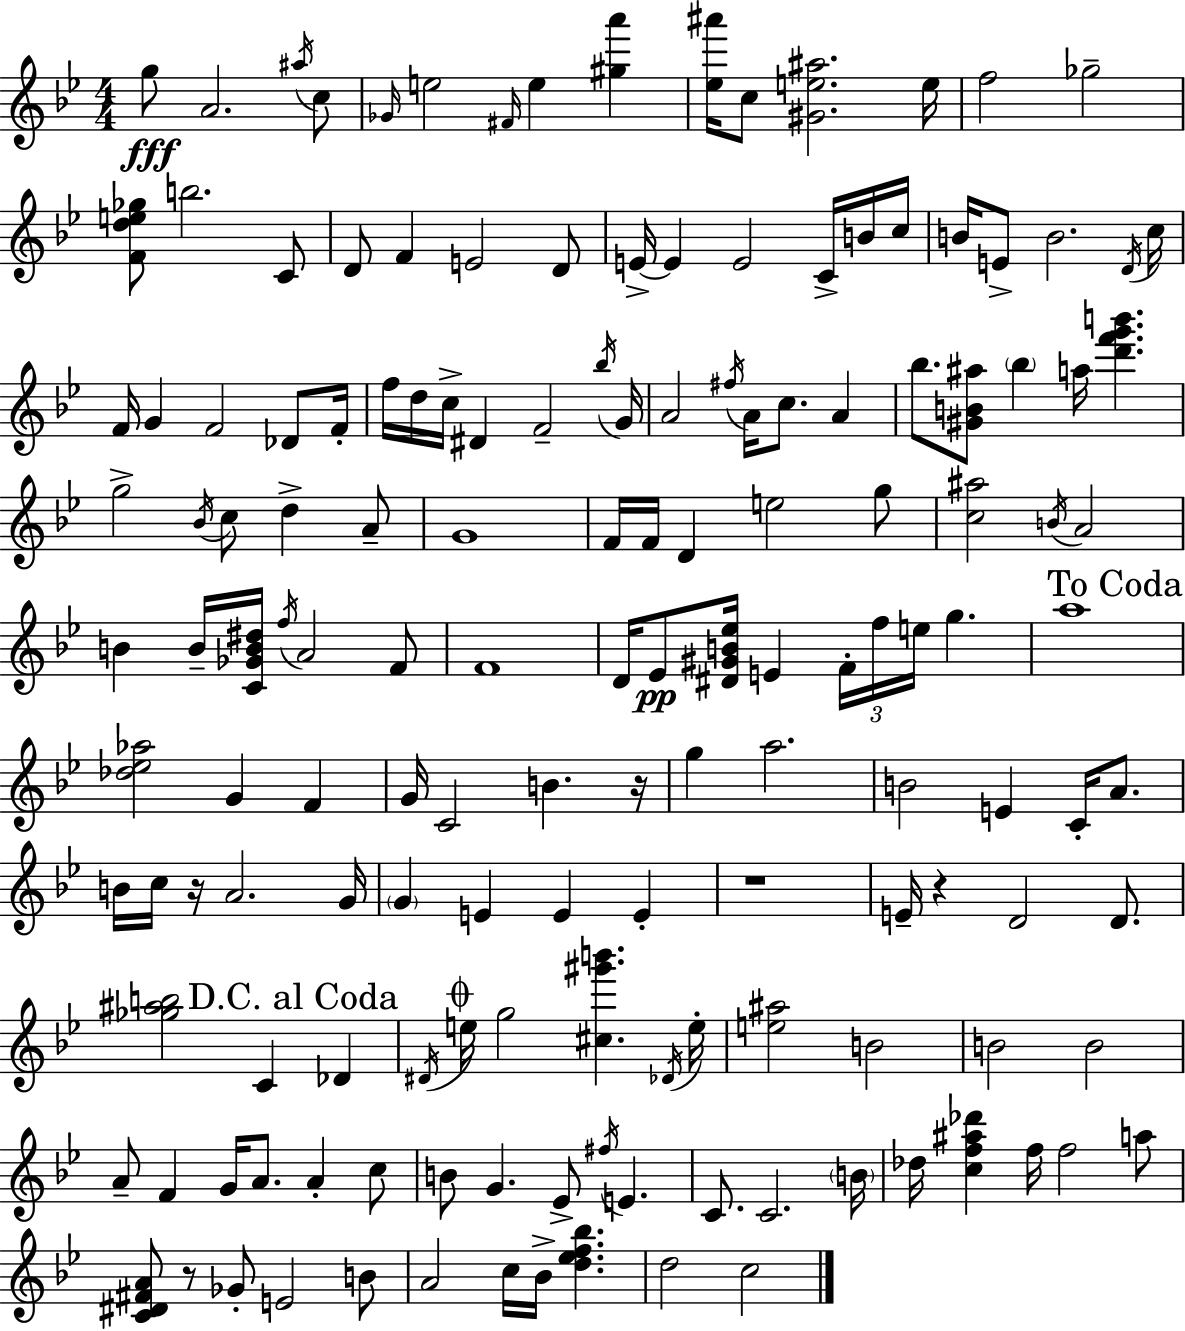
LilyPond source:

{
  \clef treble
  \numericTimeSignature
  \time 4/4
  \key bes \major
  g''8\fff a'2. \acciaccatura { ais''16 } c''8 | \grace { ges'16 } e''2 \grace { fis'16 } e''4 <gis'' a'''>4 | <ees'' ais'''>16 c''8 <gis' e'' ais''>2. e''16 | f''2 ges''2-- | \break <f' d'' e'' ges''>8 b''2. c'8 | d'8 f'4 e'2 d'8 | e'16->~ e'4 e'2 c'16-> b'16 c''16 | b'16 e'8-> b'2. \acciaccatura { d'16 } c''16 | \break f'16 g'4 f'2 des'8 f'16-. | f''16 d''16 c''16-> dis'4 f'2-- \acciaccatura { bes''16 } g'16 | a'2 \acciaccatura { fis''16 } a'16 c''8. a'4 | bes''8. <gis' b' ais''>8 \parenthesize bes''4 a''16 <d''' f''' g''' b'''>4. | \break g''2-> \acciaccatura { bes'16 } c''8 d''4-> a'8-- | g'1 | f'16 f'16 d'4 e''2 g''8 | <c'' ais''>2 \acciaccatura { b'16 } a'2 | \break b'4 b'16-- <c' ges' b' dis''>16 \acciaccatura { f''16 } a'2 f'8 | f'1 | d'16 ees'8\pp <dis' gis' b' ees''>16 e'4 \tuplet 3/2 { f'16-. f''16 e''16 } g''4. | a''1 | \break \once \override Score.RehearsalMark.break-visibility = #begin-of-line-invisible \once \override Score.RehearsalMark.self-alignment-X = #RIGHT \mark "To Coda" <des'' ees'' aes''>2 g'4 f'4 | g'16 c'2 b'4. r16 | g''4 a''2. | b'2 e'4 c'16-. a'8. | \break b'16 c''16 r16 a'2. g'16 | \parenthesize g'4 e'4 e'4 e'4-. | r1 | e'16-- r4 d'2 d'8. | \break <ges'' ais'' b''>2 c'4 des'4 | \once \override Score.RehearsalMark.break-visibility = #begin-of-line-invisible \once \override Score.RehearsalMark.self-alignment-X = #RIGHT \mark "D.C. al Coda" \acciaccatura { dis'16 } <>^\markup { \musicglyph "scripts.coda" } e''16 g''2 <cis'' gis''' b'''>4. \acciaccatura { des'16 } e''16-. | <e'' ais''>2 b'2 | b'2 b'2 | \break a'8-- f'4 g'16 a'8. a'4-. c''8 | b'8 g'4. ees'8-> \acciaccatura { fis''16 } e'4. | c'8. c'2. \parenthesize b'16 | des''16 <c'' f'' ais'' des'''>4 f''16 f''2 a''8 | \break <c' dis' fis' a'>8 r8 ges'8-. e'2 b'8 | a'2 c''16 bes'16-> <d'' ees'' f'' bes''>4. | d''2 c''2 | \bar "|."
}